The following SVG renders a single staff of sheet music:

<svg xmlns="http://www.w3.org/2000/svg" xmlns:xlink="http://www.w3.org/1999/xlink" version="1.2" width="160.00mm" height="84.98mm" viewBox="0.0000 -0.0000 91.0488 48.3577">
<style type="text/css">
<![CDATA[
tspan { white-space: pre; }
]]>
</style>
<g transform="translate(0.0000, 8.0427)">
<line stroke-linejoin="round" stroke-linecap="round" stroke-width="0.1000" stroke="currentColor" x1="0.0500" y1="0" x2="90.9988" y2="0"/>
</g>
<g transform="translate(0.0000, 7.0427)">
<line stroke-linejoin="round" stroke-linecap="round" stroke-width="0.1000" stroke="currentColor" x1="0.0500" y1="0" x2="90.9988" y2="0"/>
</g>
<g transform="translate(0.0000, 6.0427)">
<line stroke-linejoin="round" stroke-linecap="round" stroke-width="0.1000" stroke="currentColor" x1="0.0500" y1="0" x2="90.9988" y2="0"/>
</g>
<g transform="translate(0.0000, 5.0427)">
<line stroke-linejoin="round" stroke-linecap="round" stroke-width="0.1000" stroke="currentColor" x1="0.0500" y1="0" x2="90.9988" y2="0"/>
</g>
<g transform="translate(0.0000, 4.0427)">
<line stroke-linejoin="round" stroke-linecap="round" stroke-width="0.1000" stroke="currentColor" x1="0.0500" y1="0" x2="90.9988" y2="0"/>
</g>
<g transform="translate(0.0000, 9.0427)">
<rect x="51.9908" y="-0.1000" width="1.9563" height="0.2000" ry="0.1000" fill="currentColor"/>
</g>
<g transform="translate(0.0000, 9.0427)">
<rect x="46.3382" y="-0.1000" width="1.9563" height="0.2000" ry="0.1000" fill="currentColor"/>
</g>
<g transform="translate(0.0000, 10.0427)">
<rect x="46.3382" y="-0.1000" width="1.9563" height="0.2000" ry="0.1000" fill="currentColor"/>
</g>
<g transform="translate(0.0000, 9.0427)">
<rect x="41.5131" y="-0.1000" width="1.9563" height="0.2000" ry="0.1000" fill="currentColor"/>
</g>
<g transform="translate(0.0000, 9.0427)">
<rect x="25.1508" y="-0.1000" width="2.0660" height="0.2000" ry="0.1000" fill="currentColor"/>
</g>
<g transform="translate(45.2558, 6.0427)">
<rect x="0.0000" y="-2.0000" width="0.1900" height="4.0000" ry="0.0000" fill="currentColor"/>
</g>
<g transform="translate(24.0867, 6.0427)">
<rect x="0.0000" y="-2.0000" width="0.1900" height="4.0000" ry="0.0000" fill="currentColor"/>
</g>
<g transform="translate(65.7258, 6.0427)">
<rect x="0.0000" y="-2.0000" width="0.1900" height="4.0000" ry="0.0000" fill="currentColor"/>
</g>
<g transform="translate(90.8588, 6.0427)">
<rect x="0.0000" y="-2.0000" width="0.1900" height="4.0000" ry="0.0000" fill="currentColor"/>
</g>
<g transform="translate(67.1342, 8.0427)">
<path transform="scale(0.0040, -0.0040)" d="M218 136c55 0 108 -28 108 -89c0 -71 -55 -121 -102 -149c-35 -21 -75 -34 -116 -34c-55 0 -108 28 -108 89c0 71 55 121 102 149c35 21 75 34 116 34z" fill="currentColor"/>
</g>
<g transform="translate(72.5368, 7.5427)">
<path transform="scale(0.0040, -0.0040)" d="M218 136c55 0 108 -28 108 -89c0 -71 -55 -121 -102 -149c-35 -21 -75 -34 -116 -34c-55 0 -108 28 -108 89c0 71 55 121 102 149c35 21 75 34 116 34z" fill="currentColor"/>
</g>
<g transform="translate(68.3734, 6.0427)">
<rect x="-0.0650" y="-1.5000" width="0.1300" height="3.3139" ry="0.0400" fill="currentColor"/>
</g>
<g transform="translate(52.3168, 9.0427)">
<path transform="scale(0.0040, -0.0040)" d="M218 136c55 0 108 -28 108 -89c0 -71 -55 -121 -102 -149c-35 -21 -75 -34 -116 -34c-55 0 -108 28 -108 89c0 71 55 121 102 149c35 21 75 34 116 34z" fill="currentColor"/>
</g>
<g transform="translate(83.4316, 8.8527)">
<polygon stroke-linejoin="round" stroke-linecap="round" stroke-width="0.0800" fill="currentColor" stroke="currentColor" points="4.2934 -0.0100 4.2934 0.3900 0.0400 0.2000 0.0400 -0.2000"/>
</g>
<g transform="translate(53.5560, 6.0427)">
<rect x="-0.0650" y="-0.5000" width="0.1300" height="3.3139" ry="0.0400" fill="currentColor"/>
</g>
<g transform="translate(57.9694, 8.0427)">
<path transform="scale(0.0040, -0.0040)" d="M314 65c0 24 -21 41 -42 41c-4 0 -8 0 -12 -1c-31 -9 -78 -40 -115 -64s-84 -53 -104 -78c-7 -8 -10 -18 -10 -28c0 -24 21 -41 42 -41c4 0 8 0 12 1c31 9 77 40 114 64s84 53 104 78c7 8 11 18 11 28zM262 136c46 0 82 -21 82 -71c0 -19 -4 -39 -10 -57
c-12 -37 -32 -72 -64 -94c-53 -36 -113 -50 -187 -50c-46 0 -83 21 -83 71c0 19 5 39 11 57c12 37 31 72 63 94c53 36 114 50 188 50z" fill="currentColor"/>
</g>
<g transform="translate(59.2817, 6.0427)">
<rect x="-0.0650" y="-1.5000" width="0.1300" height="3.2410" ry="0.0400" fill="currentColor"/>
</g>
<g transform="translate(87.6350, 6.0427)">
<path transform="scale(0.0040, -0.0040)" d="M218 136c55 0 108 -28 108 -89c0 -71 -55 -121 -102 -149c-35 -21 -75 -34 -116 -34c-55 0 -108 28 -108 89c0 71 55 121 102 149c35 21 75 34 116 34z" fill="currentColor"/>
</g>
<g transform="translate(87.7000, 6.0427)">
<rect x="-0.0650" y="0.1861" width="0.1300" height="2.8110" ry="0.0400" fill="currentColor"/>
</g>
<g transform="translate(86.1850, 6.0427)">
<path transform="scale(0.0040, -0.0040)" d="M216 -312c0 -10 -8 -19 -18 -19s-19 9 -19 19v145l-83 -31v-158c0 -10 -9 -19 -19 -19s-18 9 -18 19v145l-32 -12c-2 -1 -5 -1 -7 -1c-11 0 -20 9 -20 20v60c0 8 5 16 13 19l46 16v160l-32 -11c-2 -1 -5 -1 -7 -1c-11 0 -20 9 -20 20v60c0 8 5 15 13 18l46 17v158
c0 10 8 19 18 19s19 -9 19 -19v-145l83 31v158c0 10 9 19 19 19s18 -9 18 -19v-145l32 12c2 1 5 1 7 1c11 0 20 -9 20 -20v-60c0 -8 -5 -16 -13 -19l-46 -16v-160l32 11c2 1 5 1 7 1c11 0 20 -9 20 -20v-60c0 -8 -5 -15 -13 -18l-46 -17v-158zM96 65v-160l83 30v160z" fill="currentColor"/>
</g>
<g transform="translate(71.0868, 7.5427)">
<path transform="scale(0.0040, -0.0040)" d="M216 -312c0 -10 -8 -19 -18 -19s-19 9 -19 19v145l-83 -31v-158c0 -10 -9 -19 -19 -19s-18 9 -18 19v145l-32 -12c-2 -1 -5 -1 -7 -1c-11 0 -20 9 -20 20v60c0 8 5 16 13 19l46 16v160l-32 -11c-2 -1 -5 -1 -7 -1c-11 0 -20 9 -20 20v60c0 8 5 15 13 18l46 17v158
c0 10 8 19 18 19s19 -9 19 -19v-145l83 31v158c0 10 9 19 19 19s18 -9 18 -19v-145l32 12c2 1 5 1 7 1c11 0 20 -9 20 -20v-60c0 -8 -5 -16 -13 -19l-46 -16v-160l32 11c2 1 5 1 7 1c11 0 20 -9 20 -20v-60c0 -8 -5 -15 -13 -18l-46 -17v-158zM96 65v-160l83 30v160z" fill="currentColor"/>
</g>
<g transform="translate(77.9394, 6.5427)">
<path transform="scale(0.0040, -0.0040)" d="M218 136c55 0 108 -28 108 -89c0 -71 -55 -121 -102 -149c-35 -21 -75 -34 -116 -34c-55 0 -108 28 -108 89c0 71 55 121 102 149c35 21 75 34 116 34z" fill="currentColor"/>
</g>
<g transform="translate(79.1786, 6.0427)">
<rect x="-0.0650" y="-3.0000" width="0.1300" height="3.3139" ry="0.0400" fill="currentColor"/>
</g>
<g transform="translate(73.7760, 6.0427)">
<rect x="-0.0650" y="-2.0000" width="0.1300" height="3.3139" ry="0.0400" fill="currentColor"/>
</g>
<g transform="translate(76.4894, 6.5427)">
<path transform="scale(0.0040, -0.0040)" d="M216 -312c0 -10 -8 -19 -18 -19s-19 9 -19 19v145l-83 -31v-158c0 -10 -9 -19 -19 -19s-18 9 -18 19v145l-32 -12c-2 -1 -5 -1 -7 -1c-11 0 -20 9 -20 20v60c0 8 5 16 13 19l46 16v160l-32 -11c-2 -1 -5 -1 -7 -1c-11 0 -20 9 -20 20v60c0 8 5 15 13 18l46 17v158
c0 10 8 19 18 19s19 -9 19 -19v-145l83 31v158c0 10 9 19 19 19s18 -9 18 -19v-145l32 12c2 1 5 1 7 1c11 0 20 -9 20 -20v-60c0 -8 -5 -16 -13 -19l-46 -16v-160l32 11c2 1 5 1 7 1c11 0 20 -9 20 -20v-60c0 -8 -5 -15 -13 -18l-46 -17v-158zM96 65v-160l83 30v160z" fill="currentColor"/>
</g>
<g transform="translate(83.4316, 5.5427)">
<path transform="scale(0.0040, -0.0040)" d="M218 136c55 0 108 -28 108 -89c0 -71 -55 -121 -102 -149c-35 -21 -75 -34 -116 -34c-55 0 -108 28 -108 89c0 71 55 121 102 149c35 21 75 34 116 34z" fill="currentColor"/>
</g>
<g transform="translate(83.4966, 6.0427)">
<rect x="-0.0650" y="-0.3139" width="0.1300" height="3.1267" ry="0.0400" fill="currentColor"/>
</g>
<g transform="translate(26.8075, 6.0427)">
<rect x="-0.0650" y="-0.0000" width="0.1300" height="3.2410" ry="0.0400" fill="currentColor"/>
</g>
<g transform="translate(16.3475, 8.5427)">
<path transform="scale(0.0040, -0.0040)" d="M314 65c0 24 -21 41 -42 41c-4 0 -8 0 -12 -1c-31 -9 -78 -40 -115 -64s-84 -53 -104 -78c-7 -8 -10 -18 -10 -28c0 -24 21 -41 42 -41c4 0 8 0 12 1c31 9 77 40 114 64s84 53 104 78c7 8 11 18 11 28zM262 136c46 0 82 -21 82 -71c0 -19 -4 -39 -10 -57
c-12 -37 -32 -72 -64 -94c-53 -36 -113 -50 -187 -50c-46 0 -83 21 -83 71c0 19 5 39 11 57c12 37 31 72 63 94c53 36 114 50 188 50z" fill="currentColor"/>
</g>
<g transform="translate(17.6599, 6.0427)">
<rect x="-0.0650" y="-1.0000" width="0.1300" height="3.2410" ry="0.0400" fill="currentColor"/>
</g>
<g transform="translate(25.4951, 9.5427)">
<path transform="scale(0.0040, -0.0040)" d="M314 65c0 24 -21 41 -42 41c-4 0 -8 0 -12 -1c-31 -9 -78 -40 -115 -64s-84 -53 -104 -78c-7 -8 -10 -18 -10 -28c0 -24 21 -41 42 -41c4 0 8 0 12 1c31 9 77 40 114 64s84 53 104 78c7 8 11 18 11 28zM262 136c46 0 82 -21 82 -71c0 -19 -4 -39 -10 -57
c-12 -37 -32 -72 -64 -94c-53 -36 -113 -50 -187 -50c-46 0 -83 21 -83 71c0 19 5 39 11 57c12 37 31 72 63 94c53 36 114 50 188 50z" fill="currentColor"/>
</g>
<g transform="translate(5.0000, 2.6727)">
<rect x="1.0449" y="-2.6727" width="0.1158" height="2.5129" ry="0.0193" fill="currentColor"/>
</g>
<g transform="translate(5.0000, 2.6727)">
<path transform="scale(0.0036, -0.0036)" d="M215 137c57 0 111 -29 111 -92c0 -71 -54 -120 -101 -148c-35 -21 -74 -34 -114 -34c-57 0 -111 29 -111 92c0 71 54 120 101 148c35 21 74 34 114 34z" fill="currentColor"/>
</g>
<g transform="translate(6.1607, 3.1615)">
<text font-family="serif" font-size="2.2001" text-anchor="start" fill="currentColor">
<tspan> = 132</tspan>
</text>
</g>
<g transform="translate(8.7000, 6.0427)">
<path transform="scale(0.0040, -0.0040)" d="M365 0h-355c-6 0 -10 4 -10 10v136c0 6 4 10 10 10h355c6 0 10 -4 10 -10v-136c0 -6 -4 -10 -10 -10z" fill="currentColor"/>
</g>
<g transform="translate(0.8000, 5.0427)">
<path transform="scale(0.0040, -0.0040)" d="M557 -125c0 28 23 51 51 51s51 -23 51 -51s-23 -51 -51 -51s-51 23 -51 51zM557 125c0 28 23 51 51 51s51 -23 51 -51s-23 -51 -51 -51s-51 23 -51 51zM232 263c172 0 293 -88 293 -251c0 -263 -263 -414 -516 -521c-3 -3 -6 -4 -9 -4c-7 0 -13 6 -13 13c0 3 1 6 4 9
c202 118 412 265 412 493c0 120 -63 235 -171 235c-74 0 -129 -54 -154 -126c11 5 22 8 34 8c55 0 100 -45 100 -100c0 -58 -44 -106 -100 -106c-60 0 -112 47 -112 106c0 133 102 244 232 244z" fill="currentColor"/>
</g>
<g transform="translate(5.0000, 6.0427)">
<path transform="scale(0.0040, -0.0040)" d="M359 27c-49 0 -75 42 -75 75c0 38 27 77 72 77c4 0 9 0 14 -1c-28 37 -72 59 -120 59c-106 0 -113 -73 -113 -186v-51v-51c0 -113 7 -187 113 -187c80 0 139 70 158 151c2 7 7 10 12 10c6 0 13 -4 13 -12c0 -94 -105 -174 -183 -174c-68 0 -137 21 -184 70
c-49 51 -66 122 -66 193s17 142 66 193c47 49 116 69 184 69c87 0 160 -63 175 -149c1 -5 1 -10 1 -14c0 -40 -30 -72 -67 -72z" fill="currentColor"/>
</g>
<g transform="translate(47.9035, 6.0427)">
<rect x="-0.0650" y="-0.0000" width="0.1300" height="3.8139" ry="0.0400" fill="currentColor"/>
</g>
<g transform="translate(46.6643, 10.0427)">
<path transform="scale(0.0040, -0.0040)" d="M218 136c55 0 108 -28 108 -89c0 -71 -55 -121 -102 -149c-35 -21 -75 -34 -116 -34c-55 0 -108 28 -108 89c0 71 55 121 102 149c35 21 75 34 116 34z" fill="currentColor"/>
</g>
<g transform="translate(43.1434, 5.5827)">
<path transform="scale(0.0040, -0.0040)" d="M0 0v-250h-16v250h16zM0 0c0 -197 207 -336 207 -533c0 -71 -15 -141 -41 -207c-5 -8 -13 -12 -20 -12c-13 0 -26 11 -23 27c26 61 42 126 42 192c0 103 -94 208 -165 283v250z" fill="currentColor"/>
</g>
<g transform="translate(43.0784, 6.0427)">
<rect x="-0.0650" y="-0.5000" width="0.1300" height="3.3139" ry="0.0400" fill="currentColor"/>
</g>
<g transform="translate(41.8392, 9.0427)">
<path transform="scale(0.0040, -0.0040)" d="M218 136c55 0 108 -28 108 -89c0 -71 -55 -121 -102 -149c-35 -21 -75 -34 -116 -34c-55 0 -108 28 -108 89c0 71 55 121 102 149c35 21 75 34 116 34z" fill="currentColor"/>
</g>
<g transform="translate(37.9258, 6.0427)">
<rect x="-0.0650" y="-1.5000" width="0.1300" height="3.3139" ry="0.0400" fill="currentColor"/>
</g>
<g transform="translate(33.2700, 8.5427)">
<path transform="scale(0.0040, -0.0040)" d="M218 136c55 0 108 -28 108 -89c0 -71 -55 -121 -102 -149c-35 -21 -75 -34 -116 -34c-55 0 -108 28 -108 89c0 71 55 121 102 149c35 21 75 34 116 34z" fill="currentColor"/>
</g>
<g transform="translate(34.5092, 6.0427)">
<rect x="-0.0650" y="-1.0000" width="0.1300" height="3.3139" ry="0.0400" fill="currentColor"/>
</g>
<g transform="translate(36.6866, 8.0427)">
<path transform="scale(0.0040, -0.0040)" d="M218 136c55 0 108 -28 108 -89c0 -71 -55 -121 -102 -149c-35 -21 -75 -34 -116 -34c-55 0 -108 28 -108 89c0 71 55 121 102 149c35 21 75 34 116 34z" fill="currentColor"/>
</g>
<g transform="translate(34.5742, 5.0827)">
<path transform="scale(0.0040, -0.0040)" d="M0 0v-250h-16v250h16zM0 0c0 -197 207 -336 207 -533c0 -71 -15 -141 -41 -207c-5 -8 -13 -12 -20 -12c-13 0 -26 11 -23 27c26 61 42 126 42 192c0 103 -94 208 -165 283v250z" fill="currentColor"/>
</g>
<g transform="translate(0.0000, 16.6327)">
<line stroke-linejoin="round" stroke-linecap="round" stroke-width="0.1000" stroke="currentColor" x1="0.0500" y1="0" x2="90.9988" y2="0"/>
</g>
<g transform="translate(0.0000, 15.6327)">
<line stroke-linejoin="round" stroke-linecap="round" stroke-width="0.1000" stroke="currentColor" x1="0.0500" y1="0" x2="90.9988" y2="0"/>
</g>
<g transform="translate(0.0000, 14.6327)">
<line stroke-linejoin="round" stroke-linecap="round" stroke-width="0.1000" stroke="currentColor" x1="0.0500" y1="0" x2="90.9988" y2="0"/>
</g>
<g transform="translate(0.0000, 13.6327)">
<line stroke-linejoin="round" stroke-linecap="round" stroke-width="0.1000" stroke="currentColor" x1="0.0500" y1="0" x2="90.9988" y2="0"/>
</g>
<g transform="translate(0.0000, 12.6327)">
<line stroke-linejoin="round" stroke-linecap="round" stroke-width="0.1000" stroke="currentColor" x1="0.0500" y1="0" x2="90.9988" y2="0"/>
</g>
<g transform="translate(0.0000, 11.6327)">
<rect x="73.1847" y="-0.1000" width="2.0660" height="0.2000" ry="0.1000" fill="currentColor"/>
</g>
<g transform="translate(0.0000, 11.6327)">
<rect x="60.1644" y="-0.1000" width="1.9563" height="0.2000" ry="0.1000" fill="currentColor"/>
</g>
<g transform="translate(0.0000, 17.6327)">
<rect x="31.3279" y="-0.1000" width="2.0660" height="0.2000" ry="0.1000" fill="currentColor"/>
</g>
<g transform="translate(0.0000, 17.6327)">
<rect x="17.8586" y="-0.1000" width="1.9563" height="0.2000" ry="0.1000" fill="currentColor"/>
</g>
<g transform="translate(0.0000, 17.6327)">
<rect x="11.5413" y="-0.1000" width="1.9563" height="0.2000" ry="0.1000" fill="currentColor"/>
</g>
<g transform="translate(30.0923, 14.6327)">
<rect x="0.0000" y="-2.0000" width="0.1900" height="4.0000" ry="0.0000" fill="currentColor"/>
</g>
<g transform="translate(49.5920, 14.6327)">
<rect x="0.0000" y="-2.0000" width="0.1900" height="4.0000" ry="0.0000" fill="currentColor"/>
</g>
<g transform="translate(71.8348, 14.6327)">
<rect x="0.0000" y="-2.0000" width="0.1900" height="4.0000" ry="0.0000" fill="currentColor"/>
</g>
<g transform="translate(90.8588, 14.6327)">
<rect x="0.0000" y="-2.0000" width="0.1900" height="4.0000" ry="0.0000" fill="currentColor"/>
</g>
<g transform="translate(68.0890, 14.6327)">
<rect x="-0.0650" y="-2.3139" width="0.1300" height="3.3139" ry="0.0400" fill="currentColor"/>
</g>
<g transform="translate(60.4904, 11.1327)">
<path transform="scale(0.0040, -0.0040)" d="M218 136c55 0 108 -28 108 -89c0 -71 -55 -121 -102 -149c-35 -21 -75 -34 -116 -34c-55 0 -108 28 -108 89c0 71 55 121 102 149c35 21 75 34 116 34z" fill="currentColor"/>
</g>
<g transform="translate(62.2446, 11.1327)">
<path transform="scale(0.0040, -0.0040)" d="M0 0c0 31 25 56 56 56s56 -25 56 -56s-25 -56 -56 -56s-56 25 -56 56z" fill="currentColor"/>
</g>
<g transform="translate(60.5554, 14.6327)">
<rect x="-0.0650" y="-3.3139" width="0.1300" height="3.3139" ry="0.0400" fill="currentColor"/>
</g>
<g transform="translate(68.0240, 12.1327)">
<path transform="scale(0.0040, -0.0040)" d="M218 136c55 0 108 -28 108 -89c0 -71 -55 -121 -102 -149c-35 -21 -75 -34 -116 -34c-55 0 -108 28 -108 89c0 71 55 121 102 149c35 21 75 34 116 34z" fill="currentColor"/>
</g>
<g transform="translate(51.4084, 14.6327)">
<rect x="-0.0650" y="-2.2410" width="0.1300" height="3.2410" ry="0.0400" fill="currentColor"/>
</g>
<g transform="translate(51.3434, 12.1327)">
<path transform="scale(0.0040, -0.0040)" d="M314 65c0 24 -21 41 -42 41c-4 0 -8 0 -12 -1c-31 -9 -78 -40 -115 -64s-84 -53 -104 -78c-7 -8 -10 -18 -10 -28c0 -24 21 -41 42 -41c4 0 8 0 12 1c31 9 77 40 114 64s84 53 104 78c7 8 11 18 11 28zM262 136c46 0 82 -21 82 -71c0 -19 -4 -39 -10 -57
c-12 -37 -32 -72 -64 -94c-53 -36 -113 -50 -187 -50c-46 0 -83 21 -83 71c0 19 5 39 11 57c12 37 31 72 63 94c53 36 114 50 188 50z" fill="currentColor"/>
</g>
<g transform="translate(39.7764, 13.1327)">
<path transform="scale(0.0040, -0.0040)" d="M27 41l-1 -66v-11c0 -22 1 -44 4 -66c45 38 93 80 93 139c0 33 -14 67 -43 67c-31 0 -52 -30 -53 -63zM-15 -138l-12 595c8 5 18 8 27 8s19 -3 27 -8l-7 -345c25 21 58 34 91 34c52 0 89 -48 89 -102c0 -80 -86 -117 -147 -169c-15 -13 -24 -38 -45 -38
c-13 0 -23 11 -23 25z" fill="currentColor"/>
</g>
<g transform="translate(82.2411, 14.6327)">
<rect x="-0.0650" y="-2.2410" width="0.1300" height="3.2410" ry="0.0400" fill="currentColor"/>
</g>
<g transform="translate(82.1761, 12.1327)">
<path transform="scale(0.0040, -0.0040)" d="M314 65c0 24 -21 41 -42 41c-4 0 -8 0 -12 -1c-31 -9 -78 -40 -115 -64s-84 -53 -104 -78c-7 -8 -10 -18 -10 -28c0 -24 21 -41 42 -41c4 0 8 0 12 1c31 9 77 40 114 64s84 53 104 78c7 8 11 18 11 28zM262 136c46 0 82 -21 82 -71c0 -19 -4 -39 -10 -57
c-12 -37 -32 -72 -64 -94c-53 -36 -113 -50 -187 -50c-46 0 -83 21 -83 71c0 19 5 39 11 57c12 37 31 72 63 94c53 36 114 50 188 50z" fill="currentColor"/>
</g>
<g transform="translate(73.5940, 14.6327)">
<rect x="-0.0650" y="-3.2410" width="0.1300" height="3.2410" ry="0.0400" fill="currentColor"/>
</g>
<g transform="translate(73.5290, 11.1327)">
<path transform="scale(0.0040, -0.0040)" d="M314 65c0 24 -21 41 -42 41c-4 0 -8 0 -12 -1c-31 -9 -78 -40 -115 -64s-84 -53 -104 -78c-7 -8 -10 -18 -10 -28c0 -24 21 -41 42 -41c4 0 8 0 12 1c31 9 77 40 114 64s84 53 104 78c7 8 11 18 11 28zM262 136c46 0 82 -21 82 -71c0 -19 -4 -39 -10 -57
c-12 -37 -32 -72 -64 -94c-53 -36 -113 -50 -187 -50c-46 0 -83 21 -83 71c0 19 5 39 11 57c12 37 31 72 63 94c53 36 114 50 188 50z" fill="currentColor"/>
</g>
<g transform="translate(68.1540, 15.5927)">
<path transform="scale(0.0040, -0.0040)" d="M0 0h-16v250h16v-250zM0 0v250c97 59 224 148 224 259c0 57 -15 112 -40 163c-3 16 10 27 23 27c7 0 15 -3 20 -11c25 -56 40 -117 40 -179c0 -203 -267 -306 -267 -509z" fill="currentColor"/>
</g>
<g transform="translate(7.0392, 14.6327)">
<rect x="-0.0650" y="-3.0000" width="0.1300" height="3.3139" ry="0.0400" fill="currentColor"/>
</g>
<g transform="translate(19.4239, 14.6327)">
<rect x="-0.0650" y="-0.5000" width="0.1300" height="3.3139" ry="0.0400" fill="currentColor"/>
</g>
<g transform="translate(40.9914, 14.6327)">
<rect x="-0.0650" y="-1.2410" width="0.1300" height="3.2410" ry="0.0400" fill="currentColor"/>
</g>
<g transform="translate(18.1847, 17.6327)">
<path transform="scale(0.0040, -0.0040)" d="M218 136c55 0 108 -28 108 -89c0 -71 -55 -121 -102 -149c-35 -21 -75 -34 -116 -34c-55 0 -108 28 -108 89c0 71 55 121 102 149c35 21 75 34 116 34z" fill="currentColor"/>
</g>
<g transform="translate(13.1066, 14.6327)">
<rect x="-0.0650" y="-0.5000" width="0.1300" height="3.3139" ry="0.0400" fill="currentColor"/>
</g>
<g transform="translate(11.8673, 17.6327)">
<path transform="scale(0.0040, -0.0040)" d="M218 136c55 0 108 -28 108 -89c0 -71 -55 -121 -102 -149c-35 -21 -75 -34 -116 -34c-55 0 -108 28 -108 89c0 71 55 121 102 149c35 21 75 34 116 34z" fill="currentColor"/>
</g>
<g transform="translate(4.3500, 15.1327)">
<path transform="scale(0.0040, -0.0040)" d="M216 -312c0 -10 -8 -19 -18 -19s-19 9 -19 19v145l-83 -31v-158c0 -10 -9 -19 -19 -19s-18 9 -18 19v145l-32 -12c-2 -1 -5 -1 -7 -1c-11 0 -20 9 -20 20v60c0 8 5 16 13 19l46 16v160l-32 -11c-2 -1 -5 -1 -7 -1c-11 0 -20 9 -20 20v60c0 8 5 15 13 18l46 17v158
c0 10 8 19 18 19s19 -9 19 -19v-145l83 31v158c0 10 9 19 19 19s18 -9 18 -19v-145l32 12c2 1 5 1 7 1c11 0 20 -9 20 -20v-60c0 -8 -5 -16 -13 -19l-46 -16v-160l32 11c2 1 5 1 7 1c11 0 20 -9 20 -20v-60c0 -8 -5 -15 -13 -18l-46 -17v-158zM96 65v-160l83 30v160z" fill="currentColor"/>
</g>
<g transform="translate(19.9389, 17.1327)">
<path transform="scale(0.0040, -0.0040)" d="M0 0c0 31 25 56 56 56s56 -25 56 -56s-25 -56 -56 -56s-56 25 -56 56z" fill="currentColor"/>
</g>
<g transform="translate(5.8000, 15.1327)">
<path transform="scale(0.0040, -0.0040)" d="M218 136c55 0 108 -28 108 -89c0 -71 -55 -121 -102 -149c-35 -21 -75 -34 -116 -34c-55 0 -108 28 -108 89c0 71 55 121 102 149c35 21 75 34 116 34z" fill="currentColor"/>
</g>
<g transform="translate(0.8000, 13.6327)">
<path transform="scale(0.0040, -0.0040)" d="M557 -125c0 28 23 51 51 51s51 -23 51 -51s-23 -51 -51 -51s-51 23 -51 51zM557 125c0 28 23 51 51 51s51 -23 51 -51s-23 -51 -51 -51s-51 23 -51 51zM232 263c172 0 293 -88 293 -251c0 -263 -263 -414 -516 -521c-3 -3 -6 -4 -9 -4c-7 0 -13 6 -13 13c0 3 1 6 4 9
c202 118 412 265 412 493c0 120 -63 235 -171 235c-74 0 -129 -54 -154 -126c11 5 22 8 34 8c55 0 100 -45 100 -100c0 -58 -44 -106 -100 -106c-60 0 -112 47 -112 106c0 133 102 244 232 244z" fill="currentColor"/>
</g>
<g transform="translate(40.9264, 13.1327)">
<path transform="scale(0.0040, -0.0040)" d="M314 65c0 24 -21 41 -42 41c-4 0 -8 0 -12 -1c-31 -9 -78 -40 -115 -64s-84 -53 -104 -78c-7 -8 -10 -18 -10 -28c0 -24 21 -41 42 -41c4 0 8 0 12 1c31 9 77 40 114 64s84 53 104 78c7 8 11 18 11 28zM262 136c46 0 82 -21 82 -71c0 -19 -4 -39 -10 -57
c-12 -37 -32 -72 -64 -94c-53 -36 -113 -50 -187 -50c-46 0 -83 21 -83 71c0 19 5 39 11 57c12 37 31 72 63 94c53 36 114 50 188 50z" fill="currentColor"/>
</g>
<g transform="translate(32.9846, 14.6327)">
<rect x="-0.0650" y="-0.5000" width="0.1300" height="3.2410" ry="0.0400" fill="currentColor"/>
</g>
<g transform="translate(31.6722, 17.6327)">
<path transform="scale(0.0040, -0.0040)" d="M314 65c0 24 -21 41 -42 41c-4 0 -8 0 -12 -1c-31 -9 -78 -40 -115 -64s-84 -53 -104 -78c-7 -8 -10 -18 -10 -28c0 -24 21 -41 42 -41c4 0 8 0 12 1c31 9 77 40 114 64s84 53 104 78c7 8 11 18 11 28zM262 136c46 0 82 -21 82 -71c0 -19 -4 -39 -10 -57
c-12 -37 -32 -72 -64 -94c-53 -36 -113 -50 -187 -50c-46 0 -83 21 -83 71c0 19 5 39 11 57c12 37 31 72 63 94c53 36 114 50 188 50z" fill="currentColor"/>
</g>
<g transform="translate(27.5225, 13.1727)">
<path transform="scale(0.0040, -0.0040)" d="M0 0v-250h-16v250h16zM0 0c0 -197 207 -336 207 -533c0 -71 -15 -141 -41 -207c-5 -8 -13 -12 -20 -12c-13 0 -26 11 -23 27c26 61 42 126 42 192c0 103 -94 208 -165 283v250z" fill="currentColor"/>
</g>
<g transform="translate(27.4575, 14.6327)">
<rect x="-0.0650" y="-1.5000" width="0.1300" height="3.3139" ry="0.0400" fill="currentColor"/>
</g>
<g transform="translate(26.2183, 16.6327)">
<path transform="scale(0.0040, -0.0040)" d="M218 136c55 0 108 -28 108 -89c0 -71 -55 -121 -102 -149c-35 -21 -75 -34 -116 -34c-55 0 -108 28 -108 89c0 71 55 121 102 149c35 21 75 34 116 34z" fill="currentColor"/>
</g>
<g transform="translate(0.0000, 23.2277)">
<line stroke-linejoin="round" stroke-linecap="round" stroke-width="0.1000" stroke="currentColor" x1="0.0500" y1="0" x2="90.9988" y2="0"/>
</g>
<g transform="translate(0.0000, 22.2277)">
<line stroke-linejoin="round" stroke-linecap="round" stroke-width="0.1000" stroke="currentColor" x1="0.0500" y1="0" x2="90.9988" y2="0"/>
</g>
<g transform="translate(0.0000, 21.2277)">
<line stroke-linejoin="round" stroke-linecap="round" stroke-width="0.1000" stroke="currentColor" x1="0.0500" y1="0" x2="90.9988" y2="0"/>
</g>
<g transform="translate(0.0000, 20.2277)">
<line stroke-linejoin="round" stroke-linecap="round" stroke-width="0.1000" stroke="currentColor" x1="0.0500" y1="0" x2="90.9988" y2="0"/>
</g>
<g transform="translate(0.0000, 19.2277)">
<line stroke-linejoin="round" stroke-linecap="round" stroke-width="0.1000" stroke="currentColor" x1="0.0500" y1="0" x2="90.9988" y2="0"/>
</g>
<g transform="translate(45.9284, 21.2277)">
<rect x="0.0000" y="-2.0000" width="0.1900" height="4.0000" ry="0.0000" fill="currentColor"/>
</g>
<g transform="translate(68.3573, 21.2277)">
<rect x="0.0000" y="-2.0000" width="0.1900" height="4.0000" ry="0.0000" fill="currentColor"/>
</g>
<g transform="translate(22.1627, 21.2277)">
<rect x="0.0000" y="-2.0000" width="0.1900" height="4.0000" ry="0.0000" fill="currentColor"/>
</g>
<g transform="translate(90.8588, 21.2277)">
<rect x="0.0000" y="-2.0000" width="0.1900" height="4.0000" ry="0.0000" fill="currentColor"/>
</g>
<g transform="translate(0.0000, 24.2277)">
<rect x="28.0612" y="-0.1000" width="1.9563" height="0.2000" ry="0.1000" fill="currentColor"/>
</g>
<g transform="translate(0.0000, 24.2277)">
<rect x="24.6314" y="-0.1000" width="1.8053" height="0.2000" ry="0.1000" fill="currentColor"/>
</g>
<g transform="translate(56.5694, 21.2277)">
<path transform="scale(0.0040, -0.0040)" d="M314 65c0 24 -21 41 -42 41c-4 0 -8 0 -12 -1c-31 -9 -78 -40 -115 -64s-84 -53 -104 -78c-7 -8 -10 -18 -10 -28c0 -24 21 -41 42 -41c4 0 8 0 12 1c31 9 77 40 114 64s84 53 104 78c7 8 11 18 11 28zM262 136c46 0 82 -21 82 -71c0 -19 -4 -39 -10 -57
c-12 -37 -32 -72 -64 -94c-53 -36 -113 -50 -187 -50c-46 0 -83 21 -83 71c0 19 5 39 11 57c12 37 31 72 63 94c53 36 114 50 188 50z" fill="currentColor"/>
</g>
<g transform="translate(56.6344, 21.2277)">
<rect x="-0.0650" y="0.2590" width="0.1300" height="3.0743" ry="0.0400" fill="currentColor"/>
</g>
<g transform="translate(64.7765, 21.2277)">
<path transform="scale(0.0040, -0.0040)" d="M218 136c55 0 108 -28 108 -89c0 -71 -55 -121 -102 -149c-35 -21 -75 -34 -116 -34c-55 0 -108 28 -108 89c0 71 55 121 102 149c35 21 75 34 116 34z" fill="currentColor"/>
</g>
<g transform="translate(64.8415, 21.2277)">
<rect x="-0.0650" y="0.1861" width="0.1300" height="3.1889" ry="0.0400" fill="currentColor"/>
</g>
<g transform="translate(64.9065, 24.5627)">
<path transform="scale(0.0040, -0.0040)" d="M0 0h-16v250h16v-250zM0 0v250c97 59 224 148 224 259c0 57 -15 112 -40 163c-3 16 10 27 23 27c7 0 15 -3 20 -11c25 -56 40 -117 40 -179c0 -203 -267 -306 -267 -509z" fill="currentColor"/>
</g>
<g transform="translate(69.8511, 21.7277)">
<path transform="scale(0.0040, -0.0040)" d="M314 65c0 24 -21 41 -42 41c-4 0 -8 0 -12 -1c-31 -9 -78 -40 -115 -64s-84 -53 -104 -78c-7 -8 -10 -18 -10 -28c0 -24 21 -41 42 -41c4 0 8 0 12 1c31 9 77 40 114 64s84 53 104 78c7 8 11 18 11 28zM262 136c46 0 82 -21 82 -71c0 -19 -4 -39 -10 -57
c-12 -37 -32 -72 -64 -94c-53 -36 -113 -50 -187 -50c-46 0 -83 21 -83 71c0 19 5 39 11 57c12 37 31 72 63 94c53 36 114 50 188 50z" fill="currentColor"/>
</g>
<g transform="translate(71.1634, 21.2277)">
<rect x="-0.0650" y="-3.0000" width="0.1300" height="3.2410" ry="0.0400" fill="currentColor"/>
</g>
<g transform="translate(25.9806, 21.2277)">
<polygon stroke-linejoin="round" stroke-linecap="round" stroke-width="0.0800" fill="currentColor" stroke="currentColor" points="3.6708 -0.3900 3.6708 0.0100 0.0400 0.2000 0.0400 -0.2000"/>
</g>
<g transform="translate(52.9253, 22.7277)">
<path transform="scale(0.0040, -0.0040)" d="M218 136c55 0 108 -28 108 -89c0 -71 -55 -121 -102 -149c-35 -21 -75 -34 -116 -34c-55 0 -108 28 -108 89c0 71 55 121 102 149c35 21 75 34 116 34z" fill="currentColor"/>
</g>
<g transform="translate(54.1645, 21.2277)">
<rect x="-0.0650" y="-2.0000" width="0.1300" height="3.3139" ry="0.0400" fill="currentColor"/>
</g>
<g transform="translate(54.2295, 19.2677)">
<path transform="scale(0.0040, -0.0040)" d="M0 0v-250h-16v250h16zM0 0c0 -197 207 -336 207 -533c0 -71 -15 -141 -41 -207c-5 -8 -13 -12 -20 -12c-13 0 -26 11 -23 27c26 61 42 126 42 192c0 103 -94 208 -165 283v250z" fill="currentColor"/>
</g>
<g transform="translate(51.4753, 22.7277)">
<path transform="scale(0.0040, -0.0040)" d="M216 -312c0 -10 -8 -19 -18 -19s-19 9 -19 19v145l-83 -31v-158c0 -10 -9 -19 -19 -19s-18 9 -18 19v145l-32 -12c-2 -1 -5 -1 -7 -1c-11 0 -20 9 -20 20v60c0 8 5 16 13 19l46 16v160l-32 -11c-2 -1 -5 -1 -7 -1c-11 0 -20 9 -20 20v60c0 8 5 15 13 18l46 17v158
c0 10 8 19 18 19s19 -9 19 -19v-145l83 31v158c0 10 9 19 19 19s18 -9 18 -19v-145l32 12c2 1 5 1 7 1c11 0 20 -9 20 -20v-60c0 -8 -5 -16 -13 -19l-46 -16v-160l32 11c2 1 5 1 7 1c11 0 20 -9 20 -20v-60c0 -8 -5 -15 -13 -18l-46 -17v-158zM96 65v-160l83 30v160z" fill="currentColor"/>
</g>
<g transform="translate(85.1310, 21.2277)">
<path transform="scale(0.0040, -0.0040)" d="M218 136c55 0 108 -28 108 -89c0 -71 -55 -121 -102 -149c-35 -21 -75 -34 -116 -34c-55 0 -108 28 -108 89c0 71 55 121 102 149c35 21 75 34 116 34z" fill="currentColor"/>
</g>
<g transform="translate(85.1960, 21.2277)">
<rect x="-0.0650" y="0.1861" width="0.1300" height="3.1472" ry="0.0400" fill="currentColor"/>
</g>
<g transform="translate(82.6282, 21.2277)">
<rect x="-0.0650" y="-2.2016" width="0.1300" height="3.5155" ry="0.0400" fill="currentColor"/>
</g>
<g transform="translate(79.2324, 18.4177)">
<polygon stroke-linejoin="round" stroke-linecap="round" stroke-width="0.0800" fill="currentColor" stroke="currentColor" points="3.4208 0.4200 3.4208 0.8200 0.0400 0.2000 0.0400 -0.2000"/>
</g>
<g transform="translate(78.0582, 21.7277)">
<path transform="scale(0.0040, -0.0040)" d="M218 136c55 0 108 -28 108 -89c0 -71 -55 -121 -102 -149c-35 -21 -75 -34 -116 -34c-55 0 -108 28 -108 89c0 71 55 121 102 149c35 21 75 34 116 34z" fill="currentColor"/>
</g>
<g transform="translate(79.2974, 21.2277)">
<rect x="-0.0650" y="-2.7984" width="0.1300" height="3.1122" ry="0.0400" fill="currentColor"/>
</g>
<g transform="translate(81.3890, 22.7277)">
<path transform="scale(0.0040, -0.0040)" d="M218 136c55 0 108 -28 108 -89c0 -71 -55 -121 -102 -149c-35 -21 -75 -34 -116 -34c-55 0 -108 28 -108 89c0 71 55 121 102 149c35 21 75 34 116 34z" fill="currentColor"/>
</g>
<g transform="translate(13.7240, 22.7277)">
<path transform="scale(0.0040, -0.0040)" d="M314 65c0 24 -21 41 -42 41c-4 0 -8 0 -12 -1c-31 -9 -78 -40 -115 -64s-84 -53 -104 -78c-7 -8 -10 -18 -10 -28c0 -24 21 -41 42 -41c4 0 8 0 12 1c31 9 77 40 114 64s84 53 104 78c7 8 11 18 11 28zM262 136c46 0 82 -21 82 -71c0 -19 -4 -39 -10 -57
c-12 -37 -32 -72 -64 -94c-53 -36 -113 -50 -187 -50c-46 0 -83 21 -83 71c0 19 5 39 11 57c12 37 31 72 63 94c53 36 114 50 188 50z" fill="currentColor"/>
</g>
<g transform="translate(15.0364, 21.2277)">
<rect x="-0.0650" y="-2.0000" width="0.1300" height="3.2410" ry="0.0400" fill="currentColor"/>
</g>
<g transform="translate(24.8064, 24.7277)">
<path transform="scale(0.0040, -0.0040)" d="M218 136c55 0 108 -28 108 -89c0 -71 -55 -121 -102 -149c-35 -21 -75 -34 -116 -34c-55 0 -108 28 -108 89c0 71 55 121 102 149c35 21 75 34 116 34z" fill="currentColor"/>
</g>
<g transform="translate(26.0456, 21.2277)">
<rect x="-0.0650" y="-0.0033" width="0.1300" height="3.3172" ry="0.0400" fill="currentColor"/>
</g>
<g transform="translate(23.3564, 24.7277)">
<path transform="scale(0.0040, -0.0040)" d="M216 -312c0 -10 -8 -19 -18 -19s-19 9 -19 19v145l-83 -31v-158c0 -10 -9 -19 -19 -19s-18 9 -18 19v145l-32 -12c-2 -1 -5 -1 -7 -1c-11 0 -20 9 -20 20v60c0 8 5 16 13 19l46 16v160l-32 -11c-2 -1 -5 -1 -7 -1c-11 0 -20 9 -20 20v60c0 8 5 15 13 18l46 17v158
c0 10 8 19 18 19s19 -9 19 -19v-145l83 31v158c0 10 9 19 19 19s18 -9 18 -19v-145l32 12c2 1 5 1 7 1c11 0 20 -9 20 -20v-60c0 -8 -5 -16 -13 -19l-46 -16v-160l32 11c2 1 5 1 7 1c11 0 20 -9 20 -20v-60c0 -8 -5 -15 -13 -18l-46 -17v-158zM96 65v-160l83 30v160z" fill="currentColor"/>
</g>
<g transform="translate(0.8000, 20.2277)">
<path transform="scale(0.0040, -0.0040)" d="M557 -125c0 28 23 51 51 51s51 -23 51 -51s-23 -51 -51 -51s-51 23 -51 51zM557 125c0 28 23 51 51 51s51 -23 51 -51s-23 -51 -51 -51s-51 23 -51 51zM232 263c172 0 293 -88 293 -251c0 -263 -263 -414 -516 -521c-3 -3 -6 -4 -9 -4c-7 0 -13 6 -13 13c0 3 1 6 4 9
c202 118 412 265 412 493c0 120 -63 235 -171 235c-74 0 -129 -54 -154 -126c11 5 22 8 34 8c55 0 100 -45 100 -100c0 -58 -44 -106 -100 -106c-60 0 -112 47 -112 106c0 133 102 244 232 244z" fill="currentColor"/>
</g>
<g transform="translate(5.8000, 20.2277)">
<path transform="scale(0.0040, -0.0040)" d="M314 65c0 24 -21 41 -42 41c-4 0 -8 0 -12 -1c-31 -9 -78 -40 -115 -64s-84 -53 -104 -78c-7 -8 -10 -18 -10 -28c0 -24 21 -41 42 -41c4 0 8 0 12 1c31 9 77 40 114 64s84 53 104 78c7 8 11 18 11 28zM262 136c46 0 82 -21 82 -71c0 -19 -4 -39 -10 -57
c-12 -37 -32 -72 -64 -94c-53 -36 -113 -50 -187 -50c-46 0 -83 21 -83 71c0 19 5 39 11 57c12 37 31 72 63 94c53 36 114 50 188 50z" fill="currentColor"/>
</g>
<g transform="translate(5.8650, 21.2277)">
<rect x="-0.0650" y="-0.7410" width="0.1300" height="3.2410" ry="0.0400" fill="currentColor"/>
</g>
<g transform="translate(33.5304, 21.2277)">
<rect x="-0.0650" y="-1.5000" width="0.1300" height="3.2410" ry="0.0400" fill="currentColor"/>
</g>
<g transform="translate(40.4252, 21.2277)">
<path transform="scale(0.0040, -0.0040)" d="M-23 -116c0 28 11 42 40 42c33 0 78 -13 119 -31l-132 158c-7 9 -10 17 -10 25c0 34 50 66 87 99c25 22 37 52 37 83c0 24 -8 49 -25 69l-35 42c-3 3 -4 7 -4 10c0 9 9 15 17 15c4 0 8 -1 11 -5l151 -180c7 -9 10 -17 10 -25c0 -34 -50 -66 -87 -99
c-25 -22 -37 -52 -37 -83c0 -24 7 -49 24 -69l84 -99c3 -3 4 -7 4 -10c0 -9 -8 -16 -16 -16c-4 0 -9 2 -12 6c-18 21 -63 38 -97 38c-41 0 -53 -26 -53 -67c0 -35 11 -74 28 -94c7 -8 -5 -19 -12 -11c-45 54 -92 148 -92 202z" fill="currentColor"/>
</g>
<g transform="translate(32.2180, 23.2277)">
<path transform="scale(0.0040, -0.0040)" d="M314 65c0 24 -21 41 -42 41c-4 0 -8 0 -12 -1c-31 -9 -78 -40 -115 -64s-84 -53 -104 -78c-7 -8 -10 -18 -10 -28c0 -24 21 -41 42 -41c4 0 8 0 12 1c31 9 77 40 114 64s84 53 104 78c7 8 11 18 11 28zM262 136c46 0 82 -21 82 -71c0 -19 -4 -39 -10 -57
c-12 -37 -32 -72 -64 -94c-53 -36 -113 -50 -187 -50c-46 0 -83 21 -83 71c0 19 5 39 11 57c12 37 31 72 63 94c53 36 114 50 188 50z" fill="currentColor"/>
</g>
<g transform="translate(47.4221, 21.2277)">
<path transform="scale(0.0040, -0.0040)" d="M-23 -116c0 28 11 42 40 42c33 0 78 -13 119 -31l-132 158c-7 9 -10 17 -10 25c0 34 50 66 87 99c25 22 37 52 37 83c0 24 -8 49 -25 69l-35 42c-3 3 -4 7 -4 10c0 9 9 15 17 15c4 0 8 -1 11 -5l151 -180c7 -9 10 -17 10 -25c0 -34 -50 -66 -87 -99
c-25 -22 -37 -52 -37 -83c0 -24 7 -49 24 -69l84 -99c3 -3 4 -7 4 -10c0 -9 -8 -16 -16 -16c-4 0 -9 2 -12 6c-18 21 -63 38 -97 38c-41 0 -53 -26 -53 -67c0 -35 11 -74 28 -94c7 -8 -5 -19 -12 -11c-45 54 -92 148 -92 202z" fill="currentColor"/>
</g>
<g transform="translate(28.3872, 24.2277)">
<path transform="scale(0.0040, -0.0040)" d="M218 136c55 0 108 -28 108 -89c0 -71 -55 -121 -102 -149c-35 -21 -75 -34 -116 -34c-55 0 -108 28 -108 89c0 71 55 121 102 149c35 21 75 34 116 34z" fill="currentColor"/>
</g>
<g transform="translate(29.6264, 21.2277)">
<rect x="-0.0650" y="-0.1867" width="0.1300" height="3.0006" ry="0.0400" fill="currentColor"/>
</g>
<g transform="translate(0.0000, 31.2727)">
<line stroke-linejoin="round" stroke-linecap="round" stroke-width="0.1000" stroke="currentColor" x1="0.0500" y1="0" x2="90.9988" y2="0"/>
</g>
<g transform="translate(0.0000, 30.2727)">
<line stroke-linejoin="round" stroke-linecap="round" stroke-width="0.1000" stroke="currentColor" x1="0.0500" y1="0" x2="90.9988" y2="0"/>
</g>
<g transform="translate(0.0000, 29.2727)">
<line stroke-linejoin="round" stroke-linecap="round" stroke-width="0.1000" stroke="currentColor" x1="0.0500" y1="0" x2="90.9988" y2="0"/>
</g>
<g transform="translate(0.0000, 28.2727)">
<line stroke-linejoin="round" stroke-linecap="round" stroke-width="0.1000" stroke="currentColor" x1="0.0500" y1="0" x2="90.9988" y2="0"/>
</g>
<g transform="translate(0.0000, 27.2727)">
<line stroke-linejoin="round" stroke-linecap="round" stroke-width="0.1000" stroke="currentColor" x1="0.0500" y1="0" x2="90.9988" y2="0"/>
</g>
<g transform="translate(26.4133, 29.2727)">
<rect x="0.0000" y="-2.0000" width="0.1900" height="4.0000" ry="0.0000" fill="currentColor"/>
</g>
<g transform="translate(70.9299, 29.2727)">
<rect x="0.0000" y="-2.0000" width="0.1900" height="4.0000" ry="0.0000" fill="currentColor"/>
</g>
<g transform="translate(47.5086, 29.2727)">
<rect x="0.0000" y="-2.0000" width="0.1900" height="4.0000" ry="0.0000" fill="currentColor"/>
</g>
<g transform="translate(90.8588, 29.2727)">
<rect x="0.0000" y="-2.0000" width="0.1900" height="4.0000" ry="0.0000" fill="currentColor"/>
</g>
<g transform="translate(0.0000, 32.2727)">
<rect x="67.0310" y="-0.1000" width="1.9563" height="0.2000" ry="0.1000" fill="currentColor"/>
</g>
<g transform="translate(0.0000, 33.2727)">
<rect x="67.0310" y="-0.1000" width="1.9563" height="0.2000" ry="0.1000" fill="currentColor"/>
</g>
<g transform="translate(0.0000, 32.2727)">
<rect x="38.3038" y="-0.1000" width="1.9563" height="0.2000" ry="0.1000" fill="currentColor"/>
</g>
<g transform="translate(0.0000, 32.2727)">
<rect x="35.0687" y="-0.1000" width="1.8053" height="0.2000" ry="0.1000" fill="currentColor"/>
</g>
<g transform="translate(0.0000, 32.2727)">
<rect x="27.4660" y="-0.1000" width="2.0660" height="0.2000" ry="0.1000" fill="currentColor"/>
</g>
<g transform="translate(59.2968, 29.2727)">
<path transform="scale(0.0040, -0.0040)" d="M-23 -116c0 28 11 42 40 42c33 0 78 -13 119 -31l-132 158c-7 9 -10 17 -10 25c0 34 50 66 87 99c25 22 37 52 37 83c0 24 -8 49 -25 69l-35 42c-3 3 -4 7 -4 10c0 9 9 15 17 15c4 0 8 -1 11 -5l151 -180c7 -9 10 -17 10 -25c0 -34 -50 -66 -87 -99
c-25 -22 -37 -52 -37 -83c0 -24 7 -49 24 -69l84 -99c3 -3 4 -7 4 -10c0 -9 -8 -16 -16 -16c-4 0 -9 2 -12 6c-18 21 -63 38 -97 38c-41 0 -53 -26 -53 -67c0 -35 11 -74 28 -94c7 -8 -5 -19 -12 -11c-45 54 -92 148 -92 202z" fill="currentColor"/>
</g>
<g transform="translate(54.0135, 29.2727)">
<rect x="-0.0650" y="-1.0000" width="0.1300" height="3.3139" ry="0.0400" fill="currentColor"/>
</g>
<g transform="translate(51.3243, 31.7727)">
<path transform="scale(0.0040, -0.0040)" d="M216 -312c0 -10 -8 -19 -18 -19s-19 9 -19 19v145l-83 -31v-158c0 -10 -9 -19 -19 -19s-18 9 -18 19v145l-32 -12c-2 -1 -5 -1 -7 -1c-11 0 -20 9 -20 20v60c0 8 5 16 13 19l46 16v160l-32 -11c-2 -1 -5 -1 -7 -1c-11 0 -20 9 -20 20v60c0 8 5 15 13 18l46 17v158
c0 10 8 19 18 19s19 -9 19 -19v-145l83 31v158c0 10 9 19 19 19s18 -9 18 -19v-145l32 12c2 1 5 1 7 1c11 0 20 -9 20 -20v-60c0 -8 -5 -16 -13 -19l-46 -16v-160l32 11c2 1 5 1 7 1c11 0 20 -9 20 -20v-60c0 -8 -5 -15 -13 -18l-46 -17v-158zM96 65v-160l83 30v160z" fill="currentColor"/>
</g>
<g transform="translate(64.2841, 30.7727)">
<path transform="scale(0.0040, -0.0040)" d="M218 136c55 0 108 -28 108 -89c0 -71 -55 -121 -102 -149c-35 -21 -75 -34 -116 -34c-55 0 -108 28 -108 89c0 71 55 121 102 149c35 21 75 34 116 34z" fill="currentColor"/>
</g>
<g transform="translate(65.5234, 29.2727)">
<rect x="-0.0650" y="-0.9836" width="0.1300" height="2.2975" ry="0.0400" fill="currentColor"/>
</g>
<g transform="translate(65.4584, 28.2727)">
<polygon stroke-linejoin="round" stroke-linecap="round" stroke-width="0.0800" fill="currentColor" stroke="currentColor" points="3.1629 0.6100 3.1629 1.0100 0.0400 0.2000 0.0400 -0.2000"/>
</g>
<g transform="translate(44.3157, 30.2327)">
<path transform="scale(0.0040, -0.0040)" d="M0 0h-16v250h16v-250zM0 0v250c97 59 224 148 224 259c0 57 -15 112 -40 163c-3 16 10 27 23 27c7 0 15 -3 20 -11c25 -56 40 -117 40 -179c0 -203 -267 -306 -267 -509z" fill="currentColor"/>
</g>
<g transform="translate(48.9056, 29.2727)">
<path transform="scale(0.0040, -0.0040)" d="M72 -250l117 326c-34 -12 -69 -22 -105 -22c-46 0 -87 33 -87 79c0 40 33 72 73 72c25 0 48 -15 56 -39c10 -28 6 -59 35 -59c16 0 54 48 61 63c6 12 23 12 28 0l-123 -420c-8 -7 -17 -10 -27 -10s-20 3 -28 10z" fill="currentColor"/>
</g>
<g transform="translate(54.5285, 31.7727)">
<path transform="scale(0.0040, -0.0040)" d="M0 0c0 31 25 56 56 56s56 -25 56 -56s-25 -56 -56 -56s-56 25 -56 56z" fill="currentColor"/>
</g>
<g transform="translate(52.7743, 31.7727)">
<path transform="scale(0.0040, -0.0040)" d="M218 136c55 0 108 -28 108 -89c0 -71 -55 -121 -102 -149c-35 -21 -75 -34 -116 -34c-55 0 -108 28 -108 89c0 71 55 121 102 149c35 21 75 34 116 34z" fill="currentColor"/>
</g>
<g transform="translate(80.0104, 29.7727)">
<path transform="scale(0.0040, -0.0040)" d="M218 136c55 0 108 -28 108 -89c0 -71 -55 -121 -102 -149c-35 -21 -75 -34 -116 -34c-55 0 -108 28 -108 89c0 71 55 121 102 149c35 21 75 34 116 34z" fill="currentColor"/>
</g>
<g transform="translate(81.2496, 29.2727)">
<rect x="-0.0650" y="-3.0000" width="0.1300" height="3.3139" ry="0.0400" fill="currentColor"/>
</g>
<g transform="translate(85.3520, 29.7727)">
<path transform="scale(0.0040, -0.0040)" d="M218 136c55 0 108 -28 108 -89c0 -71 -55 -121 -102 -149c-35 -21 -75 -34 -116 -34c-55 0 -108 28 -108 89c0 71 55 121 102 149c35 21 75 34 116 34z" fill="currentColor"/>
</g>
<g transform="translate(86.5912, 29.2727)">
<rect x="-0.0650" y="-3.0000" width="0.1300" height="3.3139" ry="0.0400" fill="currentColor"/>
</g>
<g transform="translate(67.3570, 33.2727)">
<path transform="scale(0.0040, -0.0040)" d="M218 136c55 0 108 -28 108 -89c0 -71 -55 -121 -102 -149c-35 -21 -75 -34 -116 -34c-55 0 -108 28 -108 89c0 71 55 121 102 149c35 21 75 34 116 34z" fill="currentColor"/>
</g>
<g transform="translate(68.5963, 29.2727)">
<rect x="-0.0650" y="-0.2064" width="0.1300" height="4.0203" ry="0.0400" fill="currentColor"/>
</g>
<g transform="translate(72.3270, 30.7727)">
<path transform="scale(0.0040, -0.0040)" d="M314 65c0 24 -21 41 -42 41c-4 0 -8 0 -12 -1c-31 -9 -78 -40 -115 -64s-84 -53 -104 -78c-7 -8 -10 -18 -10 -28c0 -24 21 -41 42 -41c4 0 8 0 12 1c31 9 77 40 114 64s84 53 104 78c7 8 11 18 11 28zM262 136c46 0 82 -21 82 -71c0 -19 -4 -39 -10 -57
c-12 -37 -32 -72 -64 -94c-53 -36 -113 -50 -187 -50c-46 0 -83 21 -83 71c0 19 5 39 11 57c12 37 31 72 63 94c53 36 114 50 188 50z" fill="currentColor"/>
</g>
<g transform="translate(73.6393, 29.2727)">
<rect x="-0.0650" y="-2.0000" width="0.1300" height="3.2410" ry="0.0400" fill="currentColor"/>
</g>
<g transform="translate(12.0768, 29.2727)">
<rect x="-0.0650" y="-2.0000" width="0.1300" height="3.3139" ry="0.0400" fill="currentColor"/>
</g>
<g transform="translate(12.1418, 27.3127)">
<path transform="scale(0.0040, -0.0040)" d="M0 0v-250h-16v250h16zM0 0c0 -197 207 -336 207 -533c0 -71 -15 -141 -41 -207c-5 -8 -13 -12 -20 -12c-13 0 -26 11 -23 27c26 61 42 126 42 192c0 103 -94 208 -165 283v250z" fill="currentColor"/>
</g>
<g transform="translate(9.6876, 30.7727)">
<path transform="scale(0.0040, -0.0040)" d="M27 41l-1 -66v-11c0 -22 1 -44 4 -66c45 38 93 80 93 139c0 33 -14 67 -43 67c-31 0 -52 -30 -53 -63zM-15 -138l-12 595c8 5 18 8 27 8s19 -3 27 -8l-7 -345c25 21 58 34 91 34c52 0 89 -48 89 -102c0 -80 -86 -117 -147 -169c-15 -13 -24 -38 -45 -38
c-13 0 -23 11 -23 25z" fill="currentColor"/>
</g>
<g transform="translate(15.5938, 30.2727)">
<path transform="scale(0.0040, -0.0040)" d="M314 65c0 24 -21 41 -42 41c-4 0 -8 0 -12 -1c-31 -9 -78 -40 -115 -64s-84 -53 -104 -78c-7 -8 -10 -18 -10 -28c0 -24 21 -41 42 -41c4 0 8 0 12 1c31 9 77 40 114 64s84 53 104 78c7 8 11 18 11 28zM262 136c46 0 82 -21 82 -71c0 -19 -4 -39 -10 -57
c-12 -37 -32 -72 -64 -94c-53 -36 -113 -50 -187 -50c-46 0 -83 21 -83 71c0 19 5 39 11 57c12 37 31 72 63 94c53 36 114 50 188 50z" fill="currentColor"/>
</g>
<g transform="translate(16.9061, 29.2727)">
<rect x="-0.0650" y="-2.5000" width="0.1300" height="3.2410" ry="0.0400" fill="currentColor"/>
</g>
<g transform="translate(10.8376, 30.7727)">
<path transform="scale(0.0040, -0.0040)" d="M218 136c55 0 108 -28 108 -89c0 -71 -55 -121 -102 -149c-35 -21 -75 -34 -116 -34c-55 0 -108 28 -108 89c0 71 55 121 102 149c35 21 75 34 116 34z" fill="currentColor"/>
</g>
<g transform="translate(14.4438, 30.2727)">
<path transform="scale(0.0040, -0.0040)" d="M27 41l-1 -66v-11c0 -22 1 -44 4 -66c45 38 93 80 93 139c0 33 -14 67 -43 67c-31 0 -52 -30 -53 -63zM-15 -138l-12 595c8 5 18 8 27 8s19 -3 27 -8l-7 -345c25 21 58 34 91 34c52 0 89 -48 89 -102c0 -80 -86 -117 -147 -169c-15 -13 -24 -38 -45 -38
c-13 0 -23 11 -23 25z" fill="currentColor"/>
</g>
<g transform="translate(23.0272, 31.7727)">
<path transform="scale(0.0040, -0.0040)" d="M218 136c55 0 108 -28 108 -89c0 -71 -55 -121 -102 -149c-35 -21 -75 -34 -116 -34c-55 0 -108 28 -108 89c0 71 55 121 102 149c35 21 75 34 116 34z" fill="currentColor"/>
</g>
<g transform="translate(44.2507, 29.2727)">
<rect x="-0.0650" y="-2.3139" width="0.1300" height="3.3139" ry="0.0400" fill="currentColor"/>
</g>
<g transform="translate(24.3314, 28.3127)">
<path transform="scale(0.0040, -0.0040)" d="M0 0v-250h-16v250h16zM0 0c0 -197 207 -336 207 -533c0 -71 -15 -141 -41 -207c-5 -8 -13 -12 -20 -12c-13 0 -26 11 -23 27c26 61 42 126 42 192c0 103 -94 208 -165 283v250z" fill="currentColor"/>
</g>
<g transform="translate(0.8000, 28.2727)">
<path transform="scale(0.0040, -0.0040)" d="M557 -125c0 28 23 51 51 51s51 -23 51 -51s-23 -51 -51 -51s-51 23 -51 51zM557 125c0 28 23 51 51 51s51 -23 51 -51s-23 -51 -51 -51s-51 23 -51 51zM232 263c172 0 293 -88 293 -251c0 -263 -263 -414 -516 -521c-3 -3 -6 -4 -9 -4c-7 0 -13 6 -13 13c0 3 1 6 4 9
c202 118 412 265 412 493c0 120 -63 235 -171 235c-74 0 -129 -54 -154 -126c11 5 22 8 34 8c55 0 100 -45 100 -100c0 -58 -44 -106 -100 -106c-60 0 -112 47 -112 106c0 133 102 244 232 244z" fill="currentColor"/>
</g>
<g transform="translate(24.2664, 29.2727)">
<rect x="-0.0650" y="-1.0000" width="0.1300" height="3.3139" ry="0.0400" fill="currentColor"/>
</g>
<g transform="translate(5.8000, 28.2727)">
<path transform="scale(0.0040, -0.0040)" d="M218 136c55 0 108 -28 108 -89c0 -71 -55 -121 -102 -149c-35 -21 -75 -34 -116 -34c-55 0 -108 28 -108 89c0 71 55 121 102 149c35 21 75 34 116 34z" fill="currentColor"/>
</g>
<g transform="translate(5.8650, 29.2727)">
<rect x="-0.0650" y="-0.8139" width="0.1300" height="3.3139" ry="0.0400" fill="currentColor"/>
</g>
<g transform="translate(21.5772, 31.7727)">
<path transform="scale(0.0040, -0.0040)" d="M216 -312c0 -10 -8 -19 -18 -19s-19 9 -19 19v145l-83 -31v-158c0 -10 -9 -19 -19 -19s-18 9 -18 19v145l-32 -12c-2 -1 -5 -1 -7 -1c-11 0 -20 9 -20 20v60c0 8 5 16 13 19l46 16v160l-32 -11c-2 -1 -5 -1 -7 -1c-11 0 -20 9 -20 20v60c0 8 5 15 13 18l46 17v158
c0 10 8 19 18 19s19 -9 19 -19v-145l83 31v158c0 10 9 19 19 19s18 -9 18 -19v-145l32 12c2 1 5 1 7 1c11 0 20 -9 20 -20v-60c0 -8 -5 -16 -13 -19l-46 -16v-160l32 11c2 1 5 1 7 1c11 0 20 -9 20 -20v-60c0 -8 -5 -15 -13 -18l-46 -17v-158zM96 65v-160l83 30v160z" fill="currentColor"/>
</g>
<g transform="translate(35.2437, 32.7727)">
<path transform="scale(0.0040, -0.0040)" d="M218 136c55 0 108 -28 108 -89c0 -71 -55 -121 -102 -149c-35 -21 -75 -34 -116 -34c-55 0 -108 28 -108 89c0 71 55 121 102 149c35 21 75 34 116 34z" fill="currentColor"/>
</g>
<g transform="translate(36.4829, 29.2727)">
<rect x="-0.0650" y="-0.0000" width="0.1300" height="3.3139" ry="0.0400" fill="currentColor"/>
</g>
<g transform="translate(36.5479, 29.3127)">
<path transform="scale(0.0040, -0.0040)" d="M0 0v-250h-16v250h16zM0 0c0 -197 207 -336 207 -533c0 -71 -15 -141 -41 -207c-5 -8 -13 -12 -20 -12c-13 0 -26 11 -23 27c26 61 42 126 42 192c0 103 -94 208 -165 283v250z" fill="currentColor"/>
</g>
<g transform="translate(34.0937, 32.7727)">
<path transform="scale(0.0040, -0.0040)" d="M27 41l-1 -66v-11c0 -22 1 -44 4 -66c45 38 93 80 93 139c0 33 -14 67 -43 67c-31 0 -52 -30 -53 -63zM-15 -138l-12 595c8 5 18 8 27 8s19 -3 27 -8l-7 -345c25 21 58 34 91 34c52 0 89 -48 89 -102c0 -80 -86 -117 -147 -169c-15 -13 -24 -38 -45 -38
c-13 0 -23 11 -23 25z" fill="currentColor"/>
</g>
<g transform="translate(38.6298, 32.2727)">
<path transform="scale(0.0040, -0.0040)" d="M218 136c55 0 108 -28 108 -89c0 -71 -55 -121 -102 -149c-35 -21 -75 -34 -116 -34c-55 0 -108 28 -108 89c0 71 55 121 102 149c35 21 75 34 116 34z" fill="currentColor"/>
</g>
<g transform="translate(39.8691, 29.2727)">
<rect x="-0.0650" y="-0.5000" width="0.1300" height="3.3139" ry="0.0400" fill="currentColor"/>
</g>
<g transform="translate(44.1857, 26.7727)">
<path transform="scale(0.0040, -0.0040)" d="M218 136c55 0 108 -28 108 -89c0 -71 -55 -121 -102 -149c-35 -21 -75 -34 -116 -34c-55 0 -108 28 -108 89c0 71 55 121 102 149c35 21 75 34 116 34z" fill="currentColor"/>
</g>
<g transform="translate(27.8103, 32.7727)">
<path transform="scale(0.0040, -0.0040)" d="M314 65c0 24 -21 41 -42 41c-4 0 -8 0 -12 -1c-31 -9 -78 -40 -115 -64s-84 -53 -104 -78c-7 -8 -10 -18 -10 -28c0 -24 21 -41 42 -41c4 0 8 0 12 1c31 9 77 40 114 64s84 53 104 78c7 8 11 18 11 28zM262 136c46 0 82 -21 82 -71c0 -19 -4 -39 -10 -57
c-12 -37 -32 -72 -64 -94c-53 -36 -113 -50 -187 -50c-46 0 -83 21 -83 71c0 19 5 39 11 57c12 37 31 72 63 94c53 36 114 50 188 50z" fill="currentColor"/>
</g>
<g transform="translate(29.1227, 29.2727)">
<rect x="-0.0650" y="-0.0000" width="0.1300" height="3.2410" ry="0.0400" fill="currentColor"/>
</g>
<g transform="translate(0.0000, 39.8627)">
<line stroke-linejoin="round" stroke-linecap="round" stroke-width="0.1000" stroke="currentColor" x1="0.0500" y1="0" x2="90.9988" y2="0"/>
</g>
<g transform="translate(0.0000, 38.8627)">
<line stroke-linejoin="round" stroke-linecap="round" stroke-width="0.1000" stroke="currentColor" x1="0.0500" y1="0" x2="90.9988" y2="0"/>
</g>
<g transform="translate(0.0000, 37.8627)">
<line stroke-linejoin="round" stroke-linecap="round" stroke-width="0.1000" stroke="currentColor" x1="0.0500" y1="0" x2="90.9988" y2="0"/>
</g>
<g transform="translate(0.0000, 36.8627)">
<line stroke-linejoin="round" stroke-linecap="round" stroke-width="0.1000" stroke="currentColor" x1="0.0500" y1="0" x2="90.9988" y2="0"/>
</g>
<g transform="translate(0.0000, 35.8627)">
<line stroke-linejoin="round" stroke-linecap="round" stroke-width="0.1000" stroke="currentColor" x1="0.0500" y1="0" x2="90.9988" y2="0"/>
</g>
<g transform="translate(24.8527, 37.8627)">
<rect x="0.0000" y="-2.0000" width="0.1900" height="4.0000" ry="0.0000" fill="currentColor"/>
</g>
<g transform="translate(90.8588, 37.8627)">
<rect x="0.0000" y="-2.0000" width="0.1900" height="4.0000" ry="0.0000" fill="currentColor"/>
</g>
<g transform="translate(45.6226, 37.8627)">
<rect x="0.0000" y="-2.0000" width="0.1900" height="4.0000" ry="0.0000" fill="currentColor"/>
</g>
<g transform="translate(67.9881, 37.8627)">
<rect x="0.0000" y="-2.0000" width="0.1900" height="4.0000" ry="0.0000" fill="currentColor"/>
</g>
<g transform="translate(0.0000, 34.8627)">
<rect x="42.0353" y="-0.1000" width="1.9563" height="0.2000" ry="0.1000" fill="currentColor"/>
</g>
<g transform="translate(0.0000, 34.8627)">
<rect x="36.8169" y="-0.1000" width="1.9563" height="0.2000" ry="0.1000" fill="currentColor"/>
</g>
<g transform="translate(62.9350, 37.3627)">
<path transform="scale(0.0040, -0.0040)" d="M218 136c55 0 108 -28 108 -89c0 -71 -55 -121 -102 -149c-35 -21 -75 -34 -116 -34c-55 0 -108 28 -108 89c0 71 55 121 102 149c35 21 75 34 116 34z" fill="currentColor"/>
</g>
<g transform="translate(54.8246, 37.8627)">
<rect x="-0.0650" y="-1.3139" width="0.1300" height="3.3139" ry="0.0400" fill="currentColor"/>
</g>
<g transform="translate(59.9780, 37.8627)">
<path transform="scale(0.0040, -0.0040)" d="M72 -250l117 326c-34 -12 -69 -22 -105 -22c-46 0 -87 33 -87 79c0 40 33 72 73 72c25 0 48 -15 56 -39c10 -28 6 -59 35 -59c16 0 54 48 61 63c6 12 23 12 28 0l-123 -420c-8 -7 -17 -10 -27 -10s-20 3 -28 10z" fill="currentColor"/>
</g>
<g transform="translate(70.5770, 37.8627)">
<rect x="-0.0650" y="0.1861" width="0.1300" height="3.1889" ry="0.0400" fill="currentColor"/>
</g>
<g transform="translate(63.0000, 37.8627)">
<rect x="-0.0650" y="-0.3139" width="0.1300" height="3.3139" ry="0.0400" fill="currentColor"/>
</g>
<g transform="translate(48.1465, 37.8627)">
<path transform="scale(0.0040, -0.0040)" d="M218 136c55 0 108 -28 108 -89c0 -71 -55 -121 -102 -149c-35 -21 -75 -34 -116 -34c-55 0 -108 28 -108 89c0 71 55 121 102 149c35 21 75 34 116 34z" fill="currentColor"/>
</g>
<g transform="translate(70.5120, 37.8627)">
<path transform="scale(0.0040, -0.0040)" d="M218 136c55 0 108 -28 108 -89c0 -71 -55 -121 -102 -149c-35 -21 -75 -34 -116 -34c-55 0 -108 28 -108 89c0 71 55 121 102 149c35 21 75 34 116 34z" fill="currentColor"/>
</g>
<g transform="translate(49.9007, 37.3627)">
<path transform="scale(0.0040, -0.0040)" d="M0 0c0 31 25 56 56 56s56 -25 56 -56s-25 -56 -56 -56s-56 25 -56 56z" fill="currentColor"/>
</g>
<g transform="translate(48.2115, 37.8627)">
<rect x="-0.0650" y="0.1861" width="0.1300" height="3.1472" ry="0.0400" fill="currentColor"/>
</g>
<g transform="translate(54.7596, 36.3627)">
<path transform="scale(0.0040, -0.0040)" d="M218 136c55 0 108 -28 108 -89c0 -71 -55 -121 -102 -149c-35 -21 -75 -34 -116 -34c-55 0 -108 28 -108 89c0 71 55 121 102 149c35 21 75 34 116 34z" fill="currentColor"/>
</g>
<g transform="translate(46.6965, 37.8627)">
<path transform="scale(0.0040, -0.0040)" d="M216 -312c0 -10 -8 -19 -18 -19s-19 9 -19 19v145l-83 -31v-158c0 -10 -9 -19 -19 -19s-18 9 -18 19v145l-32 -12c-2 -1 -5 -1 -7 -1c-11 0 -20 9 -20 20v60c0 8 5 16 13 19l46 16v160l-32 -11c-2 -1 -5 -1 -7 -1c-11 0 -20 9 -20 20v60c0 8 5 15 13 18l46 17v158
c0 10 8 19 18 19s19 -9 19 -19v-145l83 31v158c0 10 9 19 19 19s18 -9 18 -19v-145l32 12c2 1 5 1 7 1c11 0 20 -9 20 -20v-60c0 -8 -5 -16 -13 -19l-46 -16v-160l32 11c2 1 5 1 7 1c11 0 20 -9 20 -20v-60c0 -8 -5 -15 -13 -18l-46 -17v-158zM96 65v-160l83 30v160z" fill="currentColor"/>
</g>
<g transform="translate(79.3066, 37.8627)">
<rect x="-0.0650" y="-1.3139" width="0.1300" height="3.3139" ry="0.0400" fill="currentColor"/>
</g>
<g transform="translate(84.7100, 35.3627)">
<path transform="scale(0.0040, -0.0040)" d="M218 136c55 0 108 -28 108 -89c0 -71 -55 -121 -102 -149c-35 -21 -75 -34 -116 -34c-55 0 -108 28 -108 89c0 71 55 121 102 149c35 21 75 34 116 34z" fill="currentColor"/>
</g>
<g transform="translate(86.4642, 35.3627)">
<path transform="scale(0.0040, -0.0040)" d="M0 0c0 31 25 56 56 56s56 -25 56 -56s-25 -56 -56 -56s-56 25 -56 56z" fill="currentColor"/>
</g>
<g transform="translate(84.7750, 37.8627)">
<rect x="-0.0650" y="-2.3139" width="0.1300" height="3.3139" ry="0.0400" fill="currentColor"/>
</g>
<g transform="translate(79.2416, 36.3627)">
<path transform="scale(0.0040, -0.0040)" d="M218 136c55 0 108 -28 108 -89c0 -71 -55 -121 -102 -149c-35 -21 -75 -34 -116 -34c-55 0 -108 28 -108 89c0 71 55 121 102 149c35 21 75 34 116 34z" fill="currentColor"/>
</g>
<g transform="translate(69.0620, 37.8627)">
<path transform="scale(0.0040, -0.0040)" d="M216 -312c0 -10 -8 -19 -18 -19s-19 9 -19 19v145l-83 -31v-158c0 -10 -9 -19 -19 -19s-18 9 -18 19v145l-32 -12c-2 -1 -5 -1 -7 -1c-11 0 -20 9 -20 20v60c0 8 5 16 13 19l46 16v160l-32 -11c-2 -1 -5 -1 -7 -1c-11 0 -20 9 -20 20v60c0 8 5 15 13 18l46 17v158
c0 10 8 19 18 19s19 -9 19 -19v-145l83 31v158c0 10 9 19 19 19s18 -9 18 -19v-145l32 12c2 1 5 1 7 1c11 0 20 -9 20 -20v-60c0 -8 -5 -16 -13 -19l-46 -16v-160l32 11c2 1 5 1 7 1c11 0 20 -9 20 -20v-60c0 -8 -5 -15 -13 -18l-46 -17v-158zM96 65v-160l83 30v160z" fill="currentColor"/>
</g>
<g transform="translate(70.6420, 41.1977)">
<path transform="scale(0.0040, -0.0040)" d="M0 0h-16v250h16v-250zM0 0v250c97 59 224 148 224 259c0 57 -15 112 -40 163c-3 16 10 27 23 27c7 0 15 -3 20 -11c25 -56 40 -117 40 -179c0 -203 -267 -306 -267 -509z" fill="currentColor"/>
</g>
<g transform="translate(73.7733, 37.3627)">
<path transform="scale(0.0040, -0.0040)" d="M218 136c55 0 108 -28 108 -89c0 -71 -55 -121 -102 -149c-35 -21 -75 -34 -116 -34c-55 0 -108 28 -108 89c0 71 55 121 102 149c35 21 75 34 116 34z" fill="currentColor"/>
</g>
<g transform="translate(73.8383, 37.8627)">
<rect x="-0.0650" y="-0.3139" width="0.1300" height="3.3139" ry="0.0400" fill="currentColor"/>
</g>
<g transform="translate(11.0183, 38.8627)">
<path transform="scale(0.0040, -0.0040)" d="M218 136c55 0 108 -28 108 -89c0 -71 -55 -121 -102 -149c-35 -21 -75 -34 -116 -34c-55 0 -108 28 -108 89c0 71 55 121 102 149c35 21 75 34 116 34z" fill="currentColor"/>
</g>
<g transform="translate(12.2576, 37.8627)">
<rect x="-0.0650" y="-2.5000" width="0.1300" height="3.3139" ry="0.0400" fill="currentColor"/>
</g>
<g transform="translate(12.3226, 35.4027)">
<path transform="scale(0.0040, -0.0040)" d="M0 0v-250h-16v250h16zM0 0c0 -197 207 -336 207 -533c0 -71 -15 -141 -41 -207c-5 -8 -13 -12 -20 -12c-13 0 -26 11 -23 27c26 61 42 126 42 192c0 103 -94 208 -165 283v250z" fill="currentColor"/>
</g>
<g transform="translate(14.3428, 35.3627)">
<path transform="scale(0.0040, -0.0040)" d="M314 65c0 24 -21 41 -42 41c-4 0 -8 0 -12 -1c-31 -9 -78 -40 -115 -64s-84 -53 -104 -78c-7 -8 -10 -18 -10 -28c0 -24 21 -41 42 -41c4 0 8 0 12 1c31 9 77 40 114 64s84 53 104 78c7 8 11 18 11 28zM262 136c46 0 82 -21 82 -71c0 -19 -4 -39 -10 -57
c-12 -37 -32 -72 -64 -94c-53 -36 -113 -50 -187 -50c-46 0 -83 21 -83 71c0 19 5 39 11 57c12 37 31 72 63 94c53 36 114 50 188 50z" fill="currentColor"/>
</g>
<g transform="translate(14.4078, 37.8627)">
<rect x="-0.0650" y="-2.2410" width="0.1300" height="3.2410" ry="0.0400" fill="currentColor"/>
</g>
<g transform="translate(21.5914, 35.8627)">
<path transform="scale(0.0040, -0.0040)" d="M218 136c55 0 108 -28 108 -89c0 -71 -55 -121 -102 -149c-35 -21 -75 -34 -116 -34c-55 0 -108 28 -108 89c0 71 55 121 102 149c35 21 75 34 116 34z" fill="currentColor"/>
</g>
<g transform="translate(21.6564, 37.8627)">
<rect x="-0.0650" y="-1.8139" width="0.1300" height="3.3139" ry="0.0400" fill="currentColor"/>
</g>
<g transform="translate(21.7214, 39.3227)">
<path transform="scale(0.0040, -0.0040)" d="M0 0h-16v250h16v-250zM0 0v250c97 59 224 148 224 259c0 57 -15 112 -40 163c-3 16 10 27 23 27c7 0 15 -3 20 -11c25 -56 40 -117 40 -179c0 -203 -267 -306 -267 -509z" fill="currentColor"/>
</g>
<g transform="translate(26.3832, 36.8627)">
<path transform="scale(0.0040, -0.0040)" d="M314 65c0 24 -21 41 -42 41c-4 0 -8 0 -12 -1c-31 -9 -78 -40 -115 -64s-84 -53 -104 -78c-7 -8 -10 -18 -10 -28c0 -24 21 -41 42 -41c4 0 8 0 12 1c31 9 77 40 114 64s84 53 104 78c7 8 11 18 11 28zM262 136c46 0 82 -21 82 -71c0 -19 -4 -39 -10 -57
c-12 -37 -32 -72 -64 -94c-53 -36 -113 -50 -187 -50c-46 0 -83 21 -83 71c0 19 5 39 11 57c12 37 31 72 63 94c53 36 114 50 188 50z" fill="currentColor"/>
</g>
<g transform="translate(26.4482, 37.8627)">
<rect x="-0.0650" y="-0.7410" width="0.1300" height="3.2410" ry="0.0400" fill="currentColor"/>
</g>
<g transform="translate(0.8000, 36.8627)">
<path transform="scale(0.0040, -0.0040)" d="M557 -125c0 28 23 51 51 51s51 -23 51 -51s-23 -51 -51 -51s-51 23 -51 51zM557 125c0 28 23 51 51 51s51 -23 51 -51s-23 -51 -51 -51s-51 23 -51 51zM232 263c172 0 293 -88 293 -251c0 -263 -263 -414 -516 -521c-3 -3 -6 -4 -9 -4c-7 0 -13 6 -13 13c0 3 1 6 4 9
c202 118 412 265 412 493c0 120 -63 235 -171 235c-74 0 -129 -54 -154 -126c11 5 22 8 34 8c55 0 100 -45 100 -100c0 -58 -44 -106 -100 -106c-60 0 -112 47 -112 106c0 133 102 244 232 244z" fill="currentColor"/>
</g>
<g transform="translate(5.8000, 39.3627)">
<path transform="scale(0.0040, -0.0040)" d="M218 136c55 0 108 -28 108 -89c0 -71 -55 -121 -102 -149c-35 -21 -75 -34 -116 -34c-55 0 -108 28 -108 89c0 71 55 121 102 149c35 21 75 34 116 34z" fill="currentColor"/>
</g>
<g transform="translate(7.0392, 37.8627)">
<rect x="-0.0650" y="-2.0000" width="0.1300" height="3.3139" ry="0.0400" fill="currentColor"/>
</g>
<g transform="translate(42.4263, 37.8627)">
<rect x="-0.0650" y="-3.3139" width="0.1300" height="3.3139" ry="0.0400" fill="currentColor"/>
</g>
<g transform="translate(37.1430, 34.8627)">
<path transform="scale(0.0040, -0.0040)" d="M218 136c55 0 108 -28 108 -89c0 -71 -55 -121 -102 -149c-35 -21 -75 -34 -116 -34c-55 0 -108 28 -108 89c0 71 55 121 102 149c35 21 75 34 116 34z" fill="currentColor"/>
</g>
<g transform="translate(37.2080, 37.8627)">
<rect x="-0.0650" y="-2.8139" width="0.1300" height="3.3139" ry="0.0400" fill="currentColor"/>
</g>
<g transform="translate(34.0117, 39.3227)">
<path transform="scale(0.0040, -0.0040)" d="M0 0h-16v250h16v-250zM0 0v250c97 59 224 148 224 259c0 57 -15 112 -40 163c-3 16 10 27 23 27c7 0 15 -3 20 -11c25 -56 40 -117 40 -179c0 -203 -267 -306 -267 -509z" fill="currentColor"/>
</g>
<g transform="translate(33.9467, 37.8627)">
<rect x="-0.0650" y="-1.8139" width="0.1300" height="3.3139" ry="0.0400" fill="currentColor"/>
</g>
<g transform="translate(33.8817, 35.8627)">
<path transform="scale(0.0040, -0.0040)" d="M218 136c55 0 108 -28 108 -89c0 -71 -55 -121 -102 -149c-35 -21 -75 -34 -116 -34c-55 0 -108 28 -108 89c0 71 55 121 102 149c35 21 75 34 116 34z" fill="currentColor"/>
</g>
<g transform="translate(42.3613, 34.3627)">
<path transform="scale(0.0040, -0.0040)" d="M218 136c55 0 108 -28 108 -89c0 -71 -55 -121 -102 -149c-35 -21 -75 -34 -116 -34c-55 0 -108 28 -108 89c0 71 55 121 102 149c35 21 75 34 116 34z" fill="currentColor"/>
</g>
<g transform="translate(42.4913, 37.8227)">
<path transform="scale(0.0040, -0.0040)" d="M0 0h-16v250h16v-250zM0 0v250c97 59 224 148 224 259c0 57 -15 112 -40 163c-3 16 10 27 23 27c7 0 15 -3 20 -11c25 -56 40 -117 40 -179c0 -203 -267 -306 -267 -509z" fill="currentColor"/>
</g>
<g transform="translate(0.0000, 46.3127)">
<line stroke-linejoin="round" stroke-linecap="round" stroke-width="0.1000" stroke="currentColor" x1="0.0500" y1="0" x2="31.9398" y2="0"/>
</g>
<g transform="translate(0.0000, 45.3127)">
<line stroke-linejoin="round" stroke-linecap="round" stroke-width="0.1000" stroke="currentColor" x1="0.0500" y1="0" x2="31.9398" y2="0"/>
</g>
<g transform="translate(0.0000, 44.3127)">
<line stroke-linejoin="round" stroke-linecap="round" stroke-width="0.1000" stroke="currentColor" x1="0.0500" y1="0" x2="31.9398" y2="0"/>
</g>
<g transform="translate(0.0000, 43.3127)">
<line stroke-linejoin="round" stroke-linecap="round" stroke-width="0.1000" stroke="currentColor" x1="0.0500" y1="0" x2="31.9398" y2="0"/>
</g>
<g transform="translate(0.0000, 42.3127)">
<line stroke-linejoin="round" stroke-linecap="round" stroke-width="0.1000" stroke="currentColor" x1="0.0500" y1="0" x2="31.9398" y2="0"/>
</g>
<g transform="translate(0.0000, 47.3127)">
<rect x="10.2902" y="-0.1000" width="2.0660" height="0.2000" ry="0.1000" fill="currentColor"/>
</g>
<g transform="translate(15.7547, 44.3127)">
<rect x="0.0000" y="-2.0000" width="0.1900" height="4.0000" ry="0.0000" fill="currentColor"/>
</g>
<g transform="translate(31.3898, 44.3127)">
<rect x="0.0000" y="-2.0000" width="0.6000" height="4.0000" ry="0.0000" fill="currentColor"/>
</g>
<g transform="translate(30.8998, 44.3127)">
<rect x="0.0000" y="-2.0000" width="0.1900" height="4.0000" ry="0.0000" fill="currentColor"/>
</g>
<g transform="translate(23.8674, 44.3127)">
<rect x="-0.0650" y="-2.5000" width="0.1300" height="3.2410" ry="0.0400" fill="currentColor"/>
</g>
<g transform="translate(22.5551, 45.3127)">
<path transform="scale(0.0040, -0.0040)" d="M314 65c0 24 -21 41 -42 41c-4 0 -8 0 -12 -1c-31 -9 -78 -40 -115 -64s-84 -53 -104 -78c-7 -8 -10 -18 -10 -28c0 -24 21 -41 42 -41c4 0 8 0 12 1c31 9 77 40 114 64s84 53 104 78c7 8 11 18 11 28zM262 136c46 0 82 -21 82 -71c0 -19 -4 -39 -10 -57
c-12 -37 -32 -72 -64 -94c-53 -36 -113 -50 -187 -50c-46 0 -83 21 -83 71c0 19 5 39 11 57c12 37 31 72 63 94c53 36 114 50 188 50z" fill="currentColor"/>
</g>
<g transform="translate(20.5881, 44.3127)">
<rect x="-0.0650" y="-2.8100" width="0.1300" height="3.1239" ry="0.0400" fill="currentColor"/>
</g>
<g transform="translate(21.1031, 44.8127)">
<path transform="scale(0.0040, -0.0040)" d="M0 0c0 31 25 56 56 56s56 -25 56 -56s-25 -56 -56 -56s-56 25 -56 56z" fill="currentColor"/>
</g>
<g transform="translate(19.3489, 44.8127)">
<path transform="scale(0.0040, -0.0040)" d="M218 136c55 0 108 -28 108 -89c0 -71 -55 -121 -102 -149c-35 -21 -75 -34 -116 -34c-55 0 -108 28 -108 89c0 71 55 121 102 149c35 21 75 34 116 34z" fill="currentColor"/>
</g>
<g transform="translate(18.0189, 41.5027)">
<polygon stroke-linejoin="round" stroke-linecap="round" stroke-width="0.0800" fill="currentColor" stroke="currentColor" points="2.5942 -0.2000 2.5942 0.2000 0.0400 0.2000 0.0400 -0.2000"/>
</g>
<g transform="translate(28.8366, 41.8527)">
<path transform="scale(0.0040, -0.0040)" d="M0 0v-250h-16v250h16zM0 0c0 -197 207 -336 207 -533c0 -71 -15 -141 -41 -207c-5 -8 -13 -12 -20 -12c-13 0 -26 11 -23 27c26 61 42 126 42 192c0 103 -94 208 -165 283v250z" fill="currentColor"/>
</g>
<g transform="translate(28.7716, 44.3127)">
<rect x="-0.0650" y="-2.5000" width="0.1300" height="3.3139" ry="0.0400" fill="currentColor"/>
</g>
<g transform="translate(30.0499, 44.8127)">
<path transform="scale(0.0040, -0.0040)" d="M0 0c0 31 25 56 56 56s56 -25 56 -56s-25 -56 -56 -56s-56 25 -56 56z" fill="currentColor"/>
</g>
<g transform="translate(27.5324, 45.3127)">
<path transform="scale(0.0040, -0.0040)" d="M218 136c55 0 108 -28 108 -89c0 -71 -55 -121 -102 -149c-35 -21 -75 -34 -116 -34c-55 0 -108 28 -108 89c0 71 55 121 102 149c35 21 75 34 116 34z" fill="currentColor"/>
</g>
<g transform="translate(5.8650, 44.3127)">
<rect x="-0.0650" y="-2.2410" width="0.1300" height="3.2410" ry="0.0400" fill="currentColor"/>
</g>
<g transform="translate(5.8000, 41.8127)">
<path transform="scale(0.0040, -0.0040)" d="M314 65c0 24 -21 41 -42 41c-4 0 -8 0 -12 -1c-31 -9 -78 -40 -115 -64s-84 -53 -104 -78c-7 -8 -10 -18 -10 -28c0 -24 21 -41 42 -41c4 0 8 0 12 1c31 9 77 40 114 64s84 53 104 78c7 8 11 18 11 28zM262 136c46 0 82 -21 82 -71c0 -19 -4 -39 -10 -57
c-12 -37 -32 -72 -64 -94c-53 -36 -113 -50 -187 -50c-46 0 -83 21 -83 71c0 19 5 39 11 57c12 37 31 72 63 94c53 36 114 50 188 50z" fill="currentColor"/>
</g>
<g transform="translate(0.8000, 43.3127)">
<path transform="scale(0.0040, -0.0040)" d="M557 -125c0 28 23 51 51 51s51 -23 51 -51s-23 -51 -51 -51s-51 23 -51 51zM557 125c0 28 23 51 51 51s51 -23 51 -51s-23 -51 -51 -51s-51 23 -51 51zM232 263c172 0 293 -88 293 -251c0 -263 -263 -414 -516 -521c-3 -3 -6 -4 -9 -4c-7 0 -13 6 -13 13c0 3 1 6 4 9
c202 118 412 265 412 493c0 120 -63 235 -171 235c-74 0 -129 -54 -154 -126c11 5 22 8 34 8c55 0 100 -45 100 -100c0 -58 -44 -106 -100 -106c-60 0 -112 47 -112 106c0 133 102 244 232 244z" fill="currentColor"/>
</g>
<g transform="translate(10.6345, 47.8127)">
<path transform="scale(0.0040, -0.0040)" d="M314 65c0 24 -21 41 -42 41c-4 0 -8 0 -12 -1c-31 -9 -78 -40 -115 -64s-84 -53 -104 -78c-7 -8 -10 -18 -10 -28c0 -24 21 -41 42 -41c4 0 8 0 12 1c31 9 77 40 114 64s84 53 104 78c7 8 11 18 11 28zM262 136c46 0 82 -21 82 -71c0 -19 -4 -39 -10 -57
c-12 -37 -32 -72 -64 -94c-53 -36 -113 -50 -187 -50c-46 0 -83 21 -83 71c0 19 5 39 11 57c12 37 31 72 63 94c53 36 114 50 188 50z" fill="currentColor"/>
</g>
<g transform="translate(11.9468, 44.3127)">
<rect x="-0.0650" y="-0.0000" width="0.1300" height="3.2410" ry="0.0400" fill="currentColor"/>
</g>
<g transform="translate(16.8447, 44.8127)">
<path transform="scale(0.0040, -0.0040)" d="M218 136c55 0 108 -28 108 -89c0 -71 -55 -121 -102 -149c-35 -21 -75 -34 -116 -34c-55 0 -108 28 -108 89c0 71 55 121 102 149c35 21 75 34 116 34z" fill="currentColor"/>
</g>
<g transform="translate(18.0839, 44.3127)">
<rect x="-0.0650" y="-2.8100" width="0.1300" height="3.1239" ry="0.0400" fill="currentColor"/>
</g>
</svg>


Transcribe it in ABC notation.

X:1
T:
M:C
L:1/8
Q:1/4=132
K:C clef=bass
z4 F,,4 | D,,4 F,, G,,2 E,, | C,,2 E,,2 G,,4 | G,,2 ^A,,2 ^C,2 E, ^D, |
^C,2 E,,2 E,,3 G,, | E,,4 _G,4 | B,4 D3 B, | D4 B,4 |
F,4 A,,4 | ^D,, E,, G,,4 z2 | z2 ^A,, D,4 D, | C,4 C, A,, D,2 |
F,2 _A,, _B,,4 ^F,, | D,,4 _D,, E,,2 B, | z ^F,,3 z2 A,, C,, | A,,4 C,2 C,2 |
A,,2 B,, B,4 A, | F,4 A, C2 D | ^D,3 G,2 z E,2 | ^D, E,2 G,2 B,3 |
B,4 D,,4 | C, C,3/2 B,,4 B,,3/2 |]